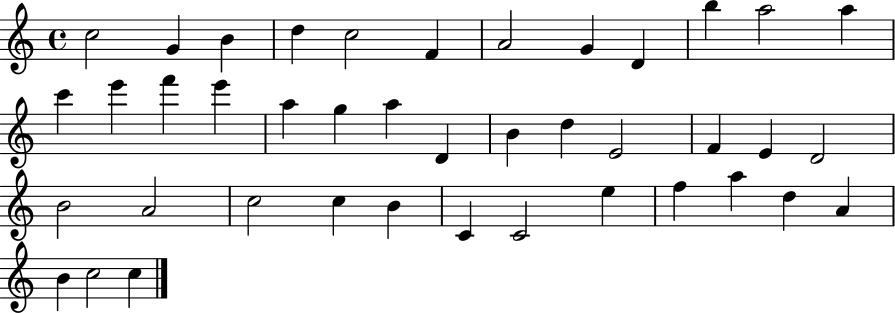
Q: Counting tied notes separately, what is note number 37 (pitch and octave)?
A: D5